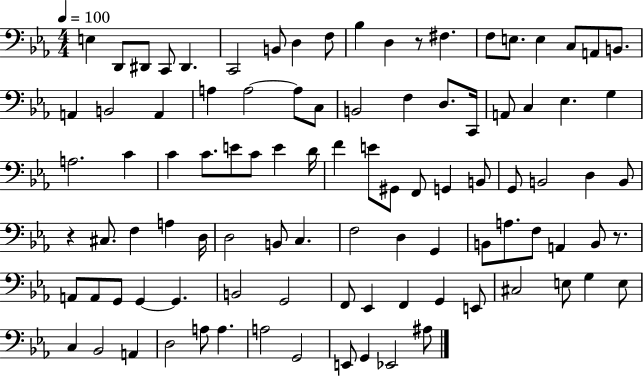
{
  \clef bass
  \numericTimeSignature
  \time 4/4
  \key ees \major
  \tempo 4 = 100
  e4 d,8 dis,8 c,8 dis,4. | c,2 b,8 d4 f8 | bes4 d4 r8 fis4. | f8 e8. e4 c8 a,8 b,8. | \break a,4 b,2 a,4 | a4 a2~ a8 c8 | b,2 f4 d8. c,16 | a,8 c4 ees4. g4 | \break a2. c'4 | c'4 c'8. e'8 c'8 e'4 d'16 | f'4 e'8 gis,8 f,8 g,4 b,8 | g,8 b,2 d4 b,8 | \break r4 cis8. f4 a4 d16 | d2 b,8 c4. | f2 d4 g,4 | b,8 a8. f8 a,4 b,8 r8. | \break a,8 a,8 g,8 g,4~ g,4. | b,2 g,2 | f,8 ees,4 f,4 g,4 e,8 | cis2 e8 g4 e8 | \break c4 bes,2 a,4 | d2 a8 a4. | a2 g,2 | e,8 g,4 ees,2 ais8 | \break \bar "|."
}